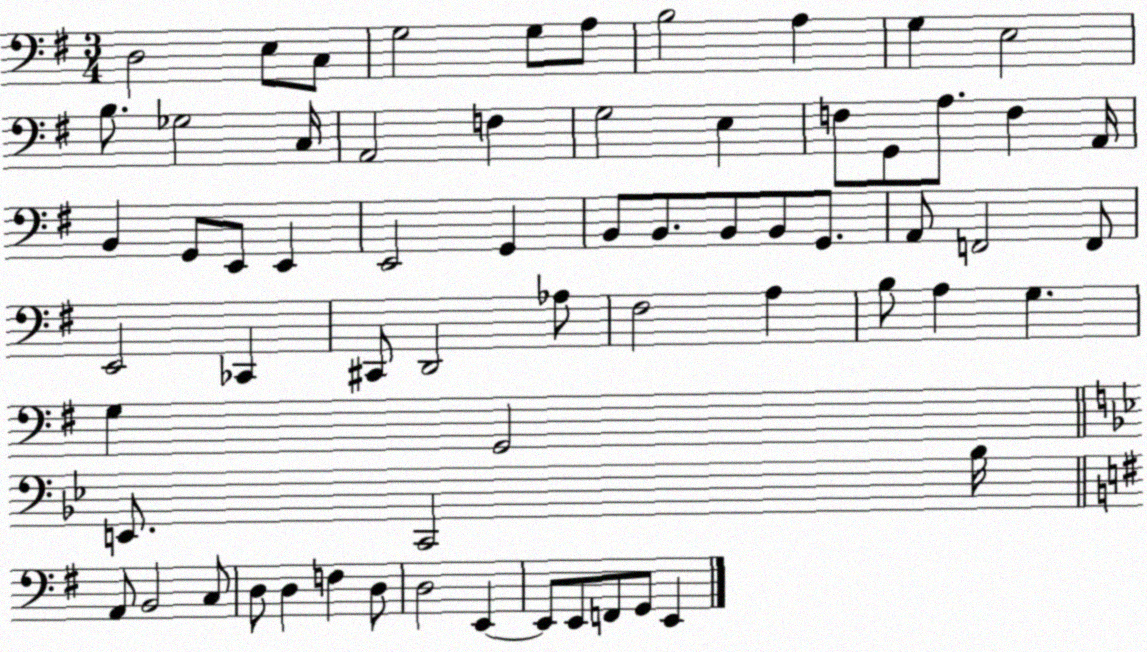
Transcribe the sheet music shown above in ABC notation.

X:1
T:
M:3/4
L:1/8
K:G clef=bass
D,4 E, C, | G,4 G, A, | B,4 A,2 | G,2 E,4 |
B,3/2 _G,4 C,/2 | A,,4 =F,2 | G,4 E,2 | =F, G,, A,3/2 =F,2 A,,/2 |
B,,2 G,, E,, E,,2 | E,,4 G,,2 | B,, B,,3/2 B,, B,, G,,3/2 | A,, =F,,4 =F,, |
E,,4 _C,,2 | ^C,, D,,4 _A, | F,4 A,2 | B, A,2 G,3 |
G,2 G,,4 ||
K:Gm clef=bass
=E,,3/2 C,,4 B,/2 ||
K:Em clef=bass
A,, B,,4 C, | D, D,2 =F,2 D, | D,4 E,,2- | E,, E,, =F,, G,, E,,2 |]